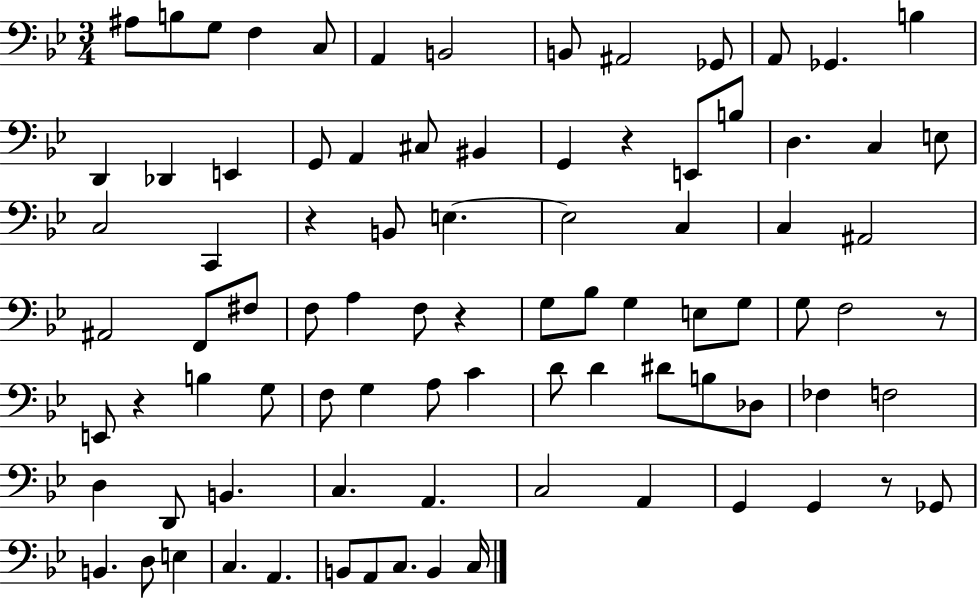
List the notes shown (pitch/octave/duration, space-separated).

A#3/e B3/e G3/e F3/q C3/e A2/q B2/h B2/e A#2/h Gb2/e A2/e Gb2/q. B3/q D2/q Db2/q E2/q G2/e A2/q C#3/e B#2/q G2/q R/q E2/e B3/e D3/q. C3/q E3/e C3/h C2/q R/q B2/e E3/q. E3/h C3/q C3/q A#2/h A#2/h F2/e F#3/e F3/e A3/q F3/e R/q G3/e Bb3/e G3/q E3/e G3/e G3/e F3/h R/e E2/e R/q B3/q G3/e F3/e G3/q A3/e C4/q D4/e D4/q D#4/e B3/e Db3/e Fb3/q F3/h D3/q D2/e B2/q. C3/q. A2/q. C3/h A2/q G2/q G2/q R/e Gb2/e B2/q. D3/e E3/q C3/q. A2/q. B2/e A2/e C3/e. B2/q C3/s